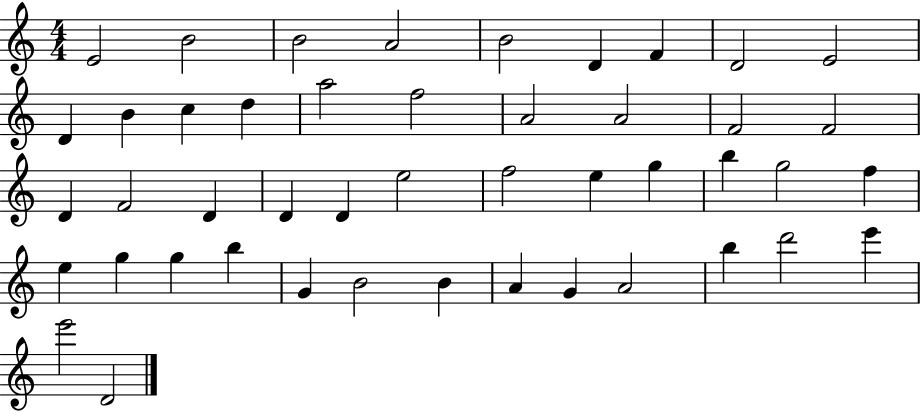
E4/h B4/h B4/h A4/h B4/h D4/q F4/q D4/h E4/h D4/q B4/q C5/q D5/q A5/h F5/h A4/h A4/h F4/h F4/h D4/q F4/h D4/q D4/q D4/q E5/h F5/h E5/q G5/q B5/q G5/h F5/q E5/q G5/q G5/q B5/q G4/q B4/h B4/q A4/q G4/q A4/h B5/q D6/h E6/q E6/h D4/h